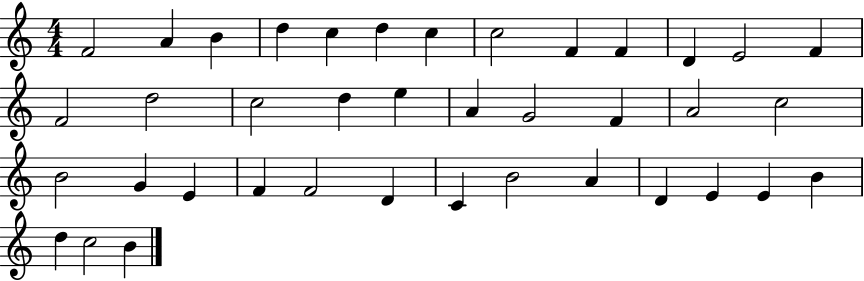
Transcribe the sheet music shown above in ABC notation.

X:1
T:
M:4/4
L:1/8
K:C
F4 A2 B2 | d2 c2 d2 c2 | c4 F2 F2 | D2 E4 F2 |
F4 d4 | c4 d2 e2 | A2 G4 F2 | A4 c4 |
B4 G2 E2 | F2 F4 D2 | C2 B4 A2 | D2 E2 E2 B2 |
d2 c4 B2 |]